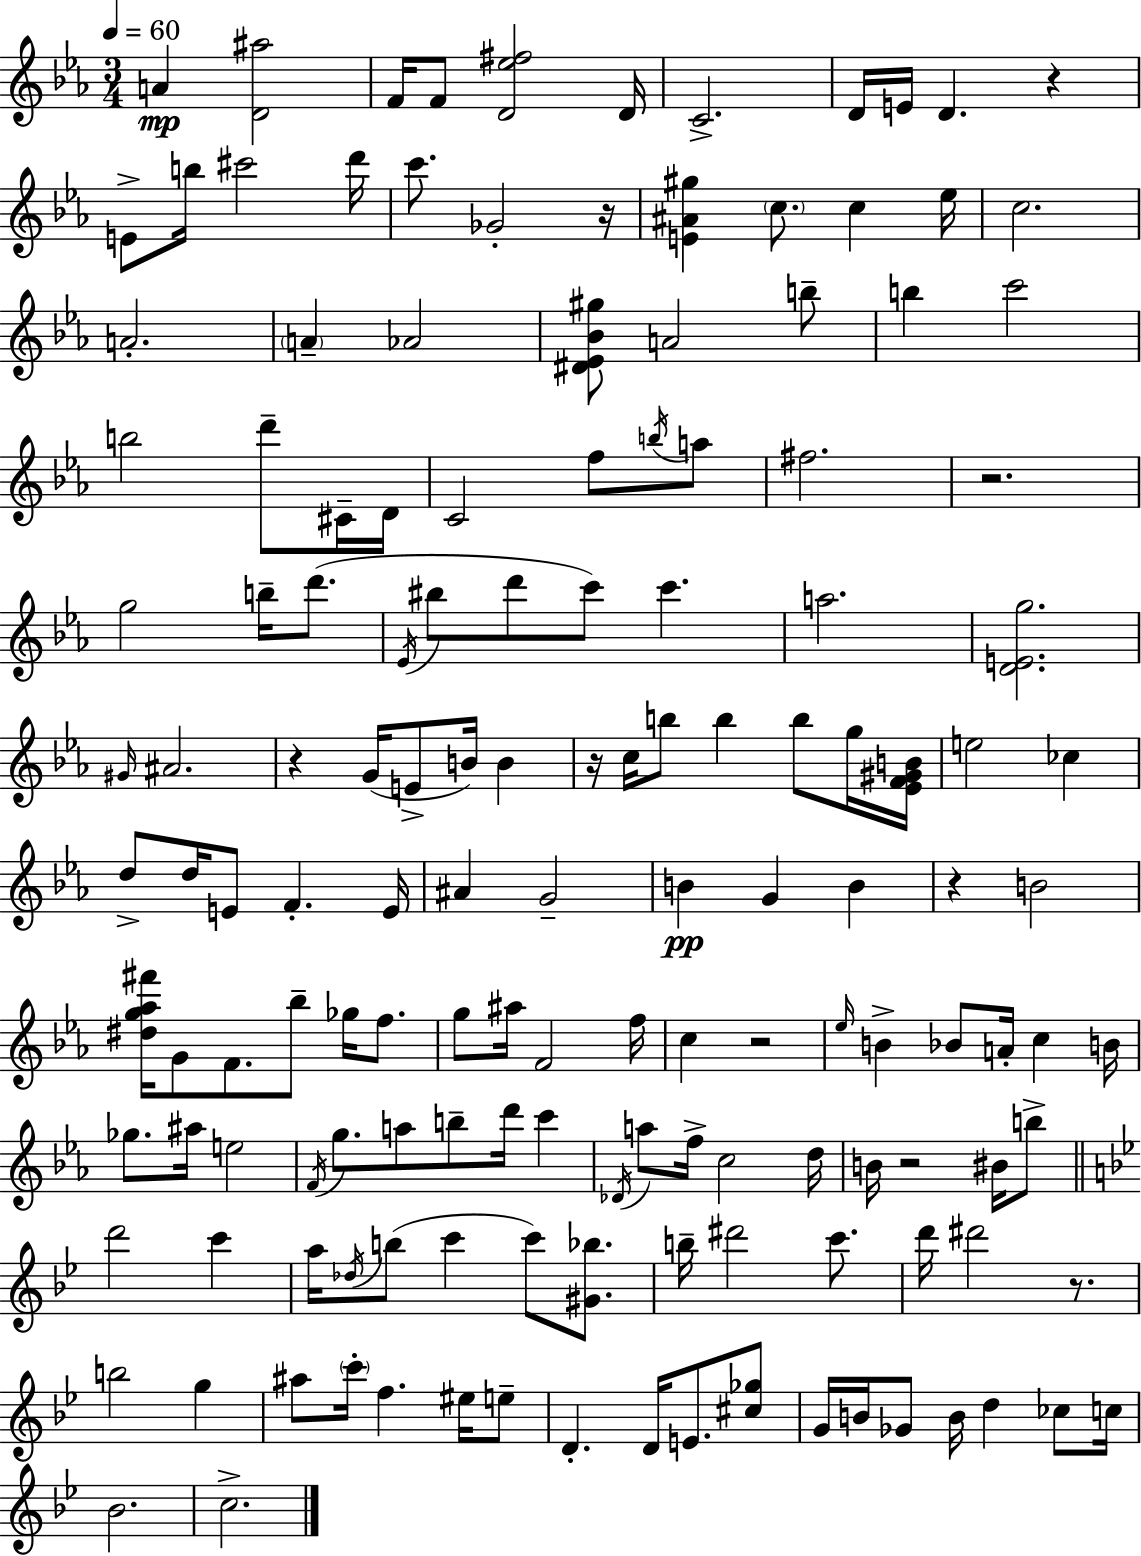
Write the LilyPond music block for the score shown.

{
  \clef treble
  \numericTimeSignature
  \time 3/4
  \key ees \major
  \tempo 4 = 60
  a'4\mp <d' ais''>2 | f'16 f'8 <d' ees'' fis''>2 d'16 | c'2.-> | d'16 e'16 d'4. r4 | \break e'8-> b''16 cis'''2 d'''16 | c'''8. ges'2-. r16 | <e' ais' gis''>4 \parenthesize c''8. c''4 ees''16 | c''2. | \break a'2.-. | \parenthesize a'4-- aes'2 | <dis' ees' bes' gis''>8 a'2 b''8-- | b''4 c'''2 | \break b''2 d'''8-- cis'16-- d'16 | c'2 f''8 \acciaccatura { b''16 } a''8 | fis''2. | r2. | \break g''2 b''16-- d'''8.( | \acciaccatura { ees'16 } bis''8 d'''8 c'''8) c'''4. | a''2. | <d' e' g''>2. | \break \grace { gis'16 } ais'2. | r4 g'16( e'8-> b'16) b'4 | r16 c''16 b''8 b''4 b''8 g''16 <ees' f' gis' b'>16 | e''2 ces''4 | \break d''8-> d''16 e'8 f'4.-. e'16 | ais'4 g'2-- | b'4\pp g'4 b'4 | r4 b'2 | \break <dis'' g'' aes'' fis'''>16 g'8 f'8. bes''8-- ges''16 f''8. | g''8 ais''16 f'2 f''16 | c''4 r2 | \grace { ees''16 } b'4-> bes'8 a'16-. c''4 b'16 | \break ges''8. ais''16 e''2 | \acciaccatura { f'16 } g''8. a''8 b''8-- d'''16 c'''4 | \acciaccatura { des'16 } a''8 f''16-> c''2 d''16 | b'16 r2 bis'16 b''8-> | \break \bar "||" \break \key g \minor d'''2 c'''4 | a''16 \acciaccatura { des''16 }( b''8 c'''4 c'''8) <gis' bes''>8. | b''16-- dis'''2 c'''8. | d'''16 dis'''2 r8. | \break b''2 g''4 | ais''8 \parenthesize c'''16-. f''4. eis''16 e''8-- | d'4.-. d'16 e'8. <cis'' ges''>8 | g'16 b'16 ges'8 b'16 d''4 ces''8 c''16 | \break bes'2. | c''2.-> | \bar "|."
}